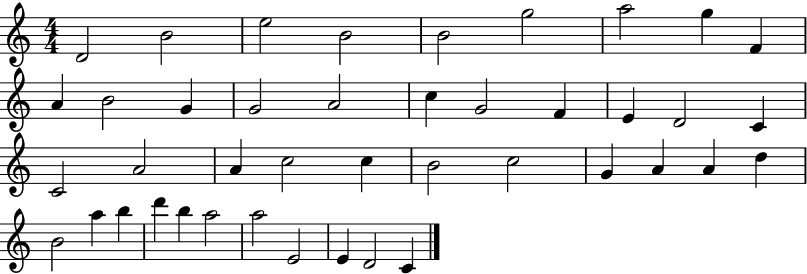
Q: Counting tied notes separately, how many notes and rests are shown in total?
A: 42